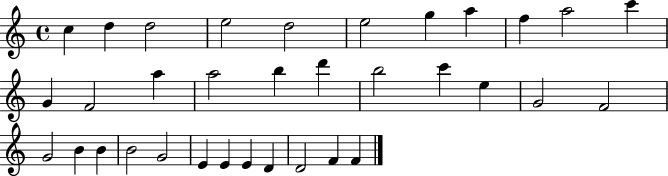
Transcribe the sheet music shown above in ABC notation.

X:1
T:
M:C
L:1/8
K:C
c2 d2 d4 | e4 d4 | e4 g2 a2 | f2 a4 c'2 |
G2 F4 a2 | a4 b2 d'2 | b4 c'2 e2 | G4 F4 |
G4 B2 B2 | B4 G4 | E2 E2 E2 D2 | D4 F2 F2 |]